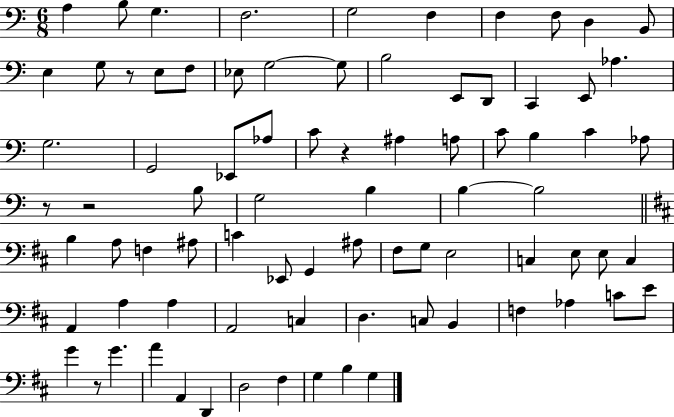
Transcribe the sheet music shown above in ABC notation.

X:1
T:
M:6/8
L:1/8
K:C clef=bass
A,2 B, G,3 | F,6 | G,4 F,2 | F,2 F, D,2 B,, |
E,2 G, z E, F, | _E, G,4- G, | B,4 E,, D,, | C,,2 E,, _A,3 |
G,6 | G,,4 _E,, _A, | C z2 ^A,2 =A, | C B,2 C2 _A, |
z z4 B, | G,4 B,2 | B,2- B,4 ||
K:Bm clef=bass
B,2 A, =F,2 ^A, | =C2 _E,, G,,2 ^A, | F, G, E,4 | =C,2 E, E, =C,2 |
A,,2 A,2 A,2 | A,,4 =C,2 | D,3 =C, B,,2 | =F,2 _A,2 =C E |
G2 z G3 | A2 A,,2 D,,2 | D,4 F,2 | G,2 B,2 G,2 |]